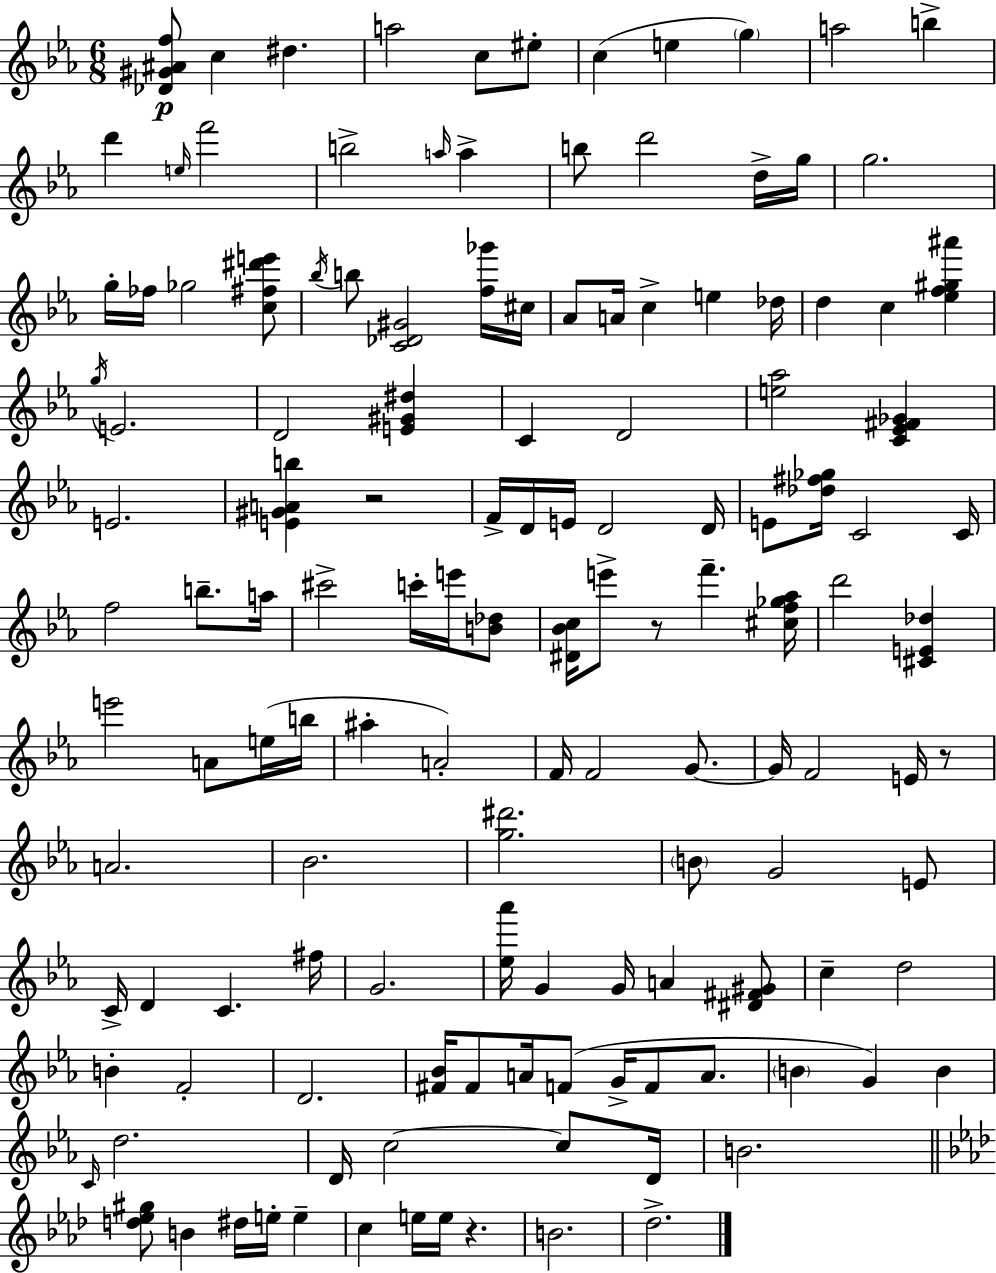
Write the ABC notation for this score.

X:1
T:
M:6/8
L:1/8
K:Eb
!p![_D^G^Af] c2 ^d3 | =a4 c .^e | (c2 =e2 g2) | =a4 !accent!=b2 |
d'2 {=e/2} f'4 | !accent!=b4 {=a/2} !accent!=a2 | =b d'4 !accent!d/2 g/2 | g6 |
.g/2 _f/2 _g4 [c^f^d'=e'] | {/b/2} =b [C_D^G]4 [f_g']/2 ^c/2 | A =A/2 !accent!c2 =e2 _d/2 | d2 c2 [ef^g^a']2 |
{/g/2} =E6 | D4 [=E^G^d]2 | C2 D4 | [=ea]4 [C_E^F_G]2 |
=E6 | [=E^G=A=b]2 z4 | !accent!F/2 D/2 =E/2 D4 D/2 | =E [_d^f_g]/2 C4 C/2 |
f4 !tenuto!=b3/2 =a/2 | !accent!^c'4 .=c'/2 =e'/2 [=B_d] | [^DBc]/2 !accent!=e' z !tenuto!f'3 [^cf_ga]/2 | d'4 [^C=E_d]2 |
=e'4 =A (=e/2 =b/2 | .^a2 .=A4) | F/2 F4 G3/2- | G/2 F4 =E/2 z |
=A6 | B6 | [g^d']6 | =B G4 =E |
!accent!C/2 D2 C3 ^f/2 | G6 | [ea']/2 G2 G/2 =A2 [^D^F^G] | !tenuto!c2 d4 |
.=B2 .F4 | D6 | [^FB]/2 ^F =A/2 (=F !accent!G/2 =F =A3/2 | =B2 G2) =B2 |
{C/2} d6 | D/2 c4- c D/2 | =B6 ||
K:Ab
[=de^g] =B2 ^d/2 .=e/2 !tenuto!=e2 | c2 =e/2 =e/2 z3 | =B6 | !accent!d6 |]